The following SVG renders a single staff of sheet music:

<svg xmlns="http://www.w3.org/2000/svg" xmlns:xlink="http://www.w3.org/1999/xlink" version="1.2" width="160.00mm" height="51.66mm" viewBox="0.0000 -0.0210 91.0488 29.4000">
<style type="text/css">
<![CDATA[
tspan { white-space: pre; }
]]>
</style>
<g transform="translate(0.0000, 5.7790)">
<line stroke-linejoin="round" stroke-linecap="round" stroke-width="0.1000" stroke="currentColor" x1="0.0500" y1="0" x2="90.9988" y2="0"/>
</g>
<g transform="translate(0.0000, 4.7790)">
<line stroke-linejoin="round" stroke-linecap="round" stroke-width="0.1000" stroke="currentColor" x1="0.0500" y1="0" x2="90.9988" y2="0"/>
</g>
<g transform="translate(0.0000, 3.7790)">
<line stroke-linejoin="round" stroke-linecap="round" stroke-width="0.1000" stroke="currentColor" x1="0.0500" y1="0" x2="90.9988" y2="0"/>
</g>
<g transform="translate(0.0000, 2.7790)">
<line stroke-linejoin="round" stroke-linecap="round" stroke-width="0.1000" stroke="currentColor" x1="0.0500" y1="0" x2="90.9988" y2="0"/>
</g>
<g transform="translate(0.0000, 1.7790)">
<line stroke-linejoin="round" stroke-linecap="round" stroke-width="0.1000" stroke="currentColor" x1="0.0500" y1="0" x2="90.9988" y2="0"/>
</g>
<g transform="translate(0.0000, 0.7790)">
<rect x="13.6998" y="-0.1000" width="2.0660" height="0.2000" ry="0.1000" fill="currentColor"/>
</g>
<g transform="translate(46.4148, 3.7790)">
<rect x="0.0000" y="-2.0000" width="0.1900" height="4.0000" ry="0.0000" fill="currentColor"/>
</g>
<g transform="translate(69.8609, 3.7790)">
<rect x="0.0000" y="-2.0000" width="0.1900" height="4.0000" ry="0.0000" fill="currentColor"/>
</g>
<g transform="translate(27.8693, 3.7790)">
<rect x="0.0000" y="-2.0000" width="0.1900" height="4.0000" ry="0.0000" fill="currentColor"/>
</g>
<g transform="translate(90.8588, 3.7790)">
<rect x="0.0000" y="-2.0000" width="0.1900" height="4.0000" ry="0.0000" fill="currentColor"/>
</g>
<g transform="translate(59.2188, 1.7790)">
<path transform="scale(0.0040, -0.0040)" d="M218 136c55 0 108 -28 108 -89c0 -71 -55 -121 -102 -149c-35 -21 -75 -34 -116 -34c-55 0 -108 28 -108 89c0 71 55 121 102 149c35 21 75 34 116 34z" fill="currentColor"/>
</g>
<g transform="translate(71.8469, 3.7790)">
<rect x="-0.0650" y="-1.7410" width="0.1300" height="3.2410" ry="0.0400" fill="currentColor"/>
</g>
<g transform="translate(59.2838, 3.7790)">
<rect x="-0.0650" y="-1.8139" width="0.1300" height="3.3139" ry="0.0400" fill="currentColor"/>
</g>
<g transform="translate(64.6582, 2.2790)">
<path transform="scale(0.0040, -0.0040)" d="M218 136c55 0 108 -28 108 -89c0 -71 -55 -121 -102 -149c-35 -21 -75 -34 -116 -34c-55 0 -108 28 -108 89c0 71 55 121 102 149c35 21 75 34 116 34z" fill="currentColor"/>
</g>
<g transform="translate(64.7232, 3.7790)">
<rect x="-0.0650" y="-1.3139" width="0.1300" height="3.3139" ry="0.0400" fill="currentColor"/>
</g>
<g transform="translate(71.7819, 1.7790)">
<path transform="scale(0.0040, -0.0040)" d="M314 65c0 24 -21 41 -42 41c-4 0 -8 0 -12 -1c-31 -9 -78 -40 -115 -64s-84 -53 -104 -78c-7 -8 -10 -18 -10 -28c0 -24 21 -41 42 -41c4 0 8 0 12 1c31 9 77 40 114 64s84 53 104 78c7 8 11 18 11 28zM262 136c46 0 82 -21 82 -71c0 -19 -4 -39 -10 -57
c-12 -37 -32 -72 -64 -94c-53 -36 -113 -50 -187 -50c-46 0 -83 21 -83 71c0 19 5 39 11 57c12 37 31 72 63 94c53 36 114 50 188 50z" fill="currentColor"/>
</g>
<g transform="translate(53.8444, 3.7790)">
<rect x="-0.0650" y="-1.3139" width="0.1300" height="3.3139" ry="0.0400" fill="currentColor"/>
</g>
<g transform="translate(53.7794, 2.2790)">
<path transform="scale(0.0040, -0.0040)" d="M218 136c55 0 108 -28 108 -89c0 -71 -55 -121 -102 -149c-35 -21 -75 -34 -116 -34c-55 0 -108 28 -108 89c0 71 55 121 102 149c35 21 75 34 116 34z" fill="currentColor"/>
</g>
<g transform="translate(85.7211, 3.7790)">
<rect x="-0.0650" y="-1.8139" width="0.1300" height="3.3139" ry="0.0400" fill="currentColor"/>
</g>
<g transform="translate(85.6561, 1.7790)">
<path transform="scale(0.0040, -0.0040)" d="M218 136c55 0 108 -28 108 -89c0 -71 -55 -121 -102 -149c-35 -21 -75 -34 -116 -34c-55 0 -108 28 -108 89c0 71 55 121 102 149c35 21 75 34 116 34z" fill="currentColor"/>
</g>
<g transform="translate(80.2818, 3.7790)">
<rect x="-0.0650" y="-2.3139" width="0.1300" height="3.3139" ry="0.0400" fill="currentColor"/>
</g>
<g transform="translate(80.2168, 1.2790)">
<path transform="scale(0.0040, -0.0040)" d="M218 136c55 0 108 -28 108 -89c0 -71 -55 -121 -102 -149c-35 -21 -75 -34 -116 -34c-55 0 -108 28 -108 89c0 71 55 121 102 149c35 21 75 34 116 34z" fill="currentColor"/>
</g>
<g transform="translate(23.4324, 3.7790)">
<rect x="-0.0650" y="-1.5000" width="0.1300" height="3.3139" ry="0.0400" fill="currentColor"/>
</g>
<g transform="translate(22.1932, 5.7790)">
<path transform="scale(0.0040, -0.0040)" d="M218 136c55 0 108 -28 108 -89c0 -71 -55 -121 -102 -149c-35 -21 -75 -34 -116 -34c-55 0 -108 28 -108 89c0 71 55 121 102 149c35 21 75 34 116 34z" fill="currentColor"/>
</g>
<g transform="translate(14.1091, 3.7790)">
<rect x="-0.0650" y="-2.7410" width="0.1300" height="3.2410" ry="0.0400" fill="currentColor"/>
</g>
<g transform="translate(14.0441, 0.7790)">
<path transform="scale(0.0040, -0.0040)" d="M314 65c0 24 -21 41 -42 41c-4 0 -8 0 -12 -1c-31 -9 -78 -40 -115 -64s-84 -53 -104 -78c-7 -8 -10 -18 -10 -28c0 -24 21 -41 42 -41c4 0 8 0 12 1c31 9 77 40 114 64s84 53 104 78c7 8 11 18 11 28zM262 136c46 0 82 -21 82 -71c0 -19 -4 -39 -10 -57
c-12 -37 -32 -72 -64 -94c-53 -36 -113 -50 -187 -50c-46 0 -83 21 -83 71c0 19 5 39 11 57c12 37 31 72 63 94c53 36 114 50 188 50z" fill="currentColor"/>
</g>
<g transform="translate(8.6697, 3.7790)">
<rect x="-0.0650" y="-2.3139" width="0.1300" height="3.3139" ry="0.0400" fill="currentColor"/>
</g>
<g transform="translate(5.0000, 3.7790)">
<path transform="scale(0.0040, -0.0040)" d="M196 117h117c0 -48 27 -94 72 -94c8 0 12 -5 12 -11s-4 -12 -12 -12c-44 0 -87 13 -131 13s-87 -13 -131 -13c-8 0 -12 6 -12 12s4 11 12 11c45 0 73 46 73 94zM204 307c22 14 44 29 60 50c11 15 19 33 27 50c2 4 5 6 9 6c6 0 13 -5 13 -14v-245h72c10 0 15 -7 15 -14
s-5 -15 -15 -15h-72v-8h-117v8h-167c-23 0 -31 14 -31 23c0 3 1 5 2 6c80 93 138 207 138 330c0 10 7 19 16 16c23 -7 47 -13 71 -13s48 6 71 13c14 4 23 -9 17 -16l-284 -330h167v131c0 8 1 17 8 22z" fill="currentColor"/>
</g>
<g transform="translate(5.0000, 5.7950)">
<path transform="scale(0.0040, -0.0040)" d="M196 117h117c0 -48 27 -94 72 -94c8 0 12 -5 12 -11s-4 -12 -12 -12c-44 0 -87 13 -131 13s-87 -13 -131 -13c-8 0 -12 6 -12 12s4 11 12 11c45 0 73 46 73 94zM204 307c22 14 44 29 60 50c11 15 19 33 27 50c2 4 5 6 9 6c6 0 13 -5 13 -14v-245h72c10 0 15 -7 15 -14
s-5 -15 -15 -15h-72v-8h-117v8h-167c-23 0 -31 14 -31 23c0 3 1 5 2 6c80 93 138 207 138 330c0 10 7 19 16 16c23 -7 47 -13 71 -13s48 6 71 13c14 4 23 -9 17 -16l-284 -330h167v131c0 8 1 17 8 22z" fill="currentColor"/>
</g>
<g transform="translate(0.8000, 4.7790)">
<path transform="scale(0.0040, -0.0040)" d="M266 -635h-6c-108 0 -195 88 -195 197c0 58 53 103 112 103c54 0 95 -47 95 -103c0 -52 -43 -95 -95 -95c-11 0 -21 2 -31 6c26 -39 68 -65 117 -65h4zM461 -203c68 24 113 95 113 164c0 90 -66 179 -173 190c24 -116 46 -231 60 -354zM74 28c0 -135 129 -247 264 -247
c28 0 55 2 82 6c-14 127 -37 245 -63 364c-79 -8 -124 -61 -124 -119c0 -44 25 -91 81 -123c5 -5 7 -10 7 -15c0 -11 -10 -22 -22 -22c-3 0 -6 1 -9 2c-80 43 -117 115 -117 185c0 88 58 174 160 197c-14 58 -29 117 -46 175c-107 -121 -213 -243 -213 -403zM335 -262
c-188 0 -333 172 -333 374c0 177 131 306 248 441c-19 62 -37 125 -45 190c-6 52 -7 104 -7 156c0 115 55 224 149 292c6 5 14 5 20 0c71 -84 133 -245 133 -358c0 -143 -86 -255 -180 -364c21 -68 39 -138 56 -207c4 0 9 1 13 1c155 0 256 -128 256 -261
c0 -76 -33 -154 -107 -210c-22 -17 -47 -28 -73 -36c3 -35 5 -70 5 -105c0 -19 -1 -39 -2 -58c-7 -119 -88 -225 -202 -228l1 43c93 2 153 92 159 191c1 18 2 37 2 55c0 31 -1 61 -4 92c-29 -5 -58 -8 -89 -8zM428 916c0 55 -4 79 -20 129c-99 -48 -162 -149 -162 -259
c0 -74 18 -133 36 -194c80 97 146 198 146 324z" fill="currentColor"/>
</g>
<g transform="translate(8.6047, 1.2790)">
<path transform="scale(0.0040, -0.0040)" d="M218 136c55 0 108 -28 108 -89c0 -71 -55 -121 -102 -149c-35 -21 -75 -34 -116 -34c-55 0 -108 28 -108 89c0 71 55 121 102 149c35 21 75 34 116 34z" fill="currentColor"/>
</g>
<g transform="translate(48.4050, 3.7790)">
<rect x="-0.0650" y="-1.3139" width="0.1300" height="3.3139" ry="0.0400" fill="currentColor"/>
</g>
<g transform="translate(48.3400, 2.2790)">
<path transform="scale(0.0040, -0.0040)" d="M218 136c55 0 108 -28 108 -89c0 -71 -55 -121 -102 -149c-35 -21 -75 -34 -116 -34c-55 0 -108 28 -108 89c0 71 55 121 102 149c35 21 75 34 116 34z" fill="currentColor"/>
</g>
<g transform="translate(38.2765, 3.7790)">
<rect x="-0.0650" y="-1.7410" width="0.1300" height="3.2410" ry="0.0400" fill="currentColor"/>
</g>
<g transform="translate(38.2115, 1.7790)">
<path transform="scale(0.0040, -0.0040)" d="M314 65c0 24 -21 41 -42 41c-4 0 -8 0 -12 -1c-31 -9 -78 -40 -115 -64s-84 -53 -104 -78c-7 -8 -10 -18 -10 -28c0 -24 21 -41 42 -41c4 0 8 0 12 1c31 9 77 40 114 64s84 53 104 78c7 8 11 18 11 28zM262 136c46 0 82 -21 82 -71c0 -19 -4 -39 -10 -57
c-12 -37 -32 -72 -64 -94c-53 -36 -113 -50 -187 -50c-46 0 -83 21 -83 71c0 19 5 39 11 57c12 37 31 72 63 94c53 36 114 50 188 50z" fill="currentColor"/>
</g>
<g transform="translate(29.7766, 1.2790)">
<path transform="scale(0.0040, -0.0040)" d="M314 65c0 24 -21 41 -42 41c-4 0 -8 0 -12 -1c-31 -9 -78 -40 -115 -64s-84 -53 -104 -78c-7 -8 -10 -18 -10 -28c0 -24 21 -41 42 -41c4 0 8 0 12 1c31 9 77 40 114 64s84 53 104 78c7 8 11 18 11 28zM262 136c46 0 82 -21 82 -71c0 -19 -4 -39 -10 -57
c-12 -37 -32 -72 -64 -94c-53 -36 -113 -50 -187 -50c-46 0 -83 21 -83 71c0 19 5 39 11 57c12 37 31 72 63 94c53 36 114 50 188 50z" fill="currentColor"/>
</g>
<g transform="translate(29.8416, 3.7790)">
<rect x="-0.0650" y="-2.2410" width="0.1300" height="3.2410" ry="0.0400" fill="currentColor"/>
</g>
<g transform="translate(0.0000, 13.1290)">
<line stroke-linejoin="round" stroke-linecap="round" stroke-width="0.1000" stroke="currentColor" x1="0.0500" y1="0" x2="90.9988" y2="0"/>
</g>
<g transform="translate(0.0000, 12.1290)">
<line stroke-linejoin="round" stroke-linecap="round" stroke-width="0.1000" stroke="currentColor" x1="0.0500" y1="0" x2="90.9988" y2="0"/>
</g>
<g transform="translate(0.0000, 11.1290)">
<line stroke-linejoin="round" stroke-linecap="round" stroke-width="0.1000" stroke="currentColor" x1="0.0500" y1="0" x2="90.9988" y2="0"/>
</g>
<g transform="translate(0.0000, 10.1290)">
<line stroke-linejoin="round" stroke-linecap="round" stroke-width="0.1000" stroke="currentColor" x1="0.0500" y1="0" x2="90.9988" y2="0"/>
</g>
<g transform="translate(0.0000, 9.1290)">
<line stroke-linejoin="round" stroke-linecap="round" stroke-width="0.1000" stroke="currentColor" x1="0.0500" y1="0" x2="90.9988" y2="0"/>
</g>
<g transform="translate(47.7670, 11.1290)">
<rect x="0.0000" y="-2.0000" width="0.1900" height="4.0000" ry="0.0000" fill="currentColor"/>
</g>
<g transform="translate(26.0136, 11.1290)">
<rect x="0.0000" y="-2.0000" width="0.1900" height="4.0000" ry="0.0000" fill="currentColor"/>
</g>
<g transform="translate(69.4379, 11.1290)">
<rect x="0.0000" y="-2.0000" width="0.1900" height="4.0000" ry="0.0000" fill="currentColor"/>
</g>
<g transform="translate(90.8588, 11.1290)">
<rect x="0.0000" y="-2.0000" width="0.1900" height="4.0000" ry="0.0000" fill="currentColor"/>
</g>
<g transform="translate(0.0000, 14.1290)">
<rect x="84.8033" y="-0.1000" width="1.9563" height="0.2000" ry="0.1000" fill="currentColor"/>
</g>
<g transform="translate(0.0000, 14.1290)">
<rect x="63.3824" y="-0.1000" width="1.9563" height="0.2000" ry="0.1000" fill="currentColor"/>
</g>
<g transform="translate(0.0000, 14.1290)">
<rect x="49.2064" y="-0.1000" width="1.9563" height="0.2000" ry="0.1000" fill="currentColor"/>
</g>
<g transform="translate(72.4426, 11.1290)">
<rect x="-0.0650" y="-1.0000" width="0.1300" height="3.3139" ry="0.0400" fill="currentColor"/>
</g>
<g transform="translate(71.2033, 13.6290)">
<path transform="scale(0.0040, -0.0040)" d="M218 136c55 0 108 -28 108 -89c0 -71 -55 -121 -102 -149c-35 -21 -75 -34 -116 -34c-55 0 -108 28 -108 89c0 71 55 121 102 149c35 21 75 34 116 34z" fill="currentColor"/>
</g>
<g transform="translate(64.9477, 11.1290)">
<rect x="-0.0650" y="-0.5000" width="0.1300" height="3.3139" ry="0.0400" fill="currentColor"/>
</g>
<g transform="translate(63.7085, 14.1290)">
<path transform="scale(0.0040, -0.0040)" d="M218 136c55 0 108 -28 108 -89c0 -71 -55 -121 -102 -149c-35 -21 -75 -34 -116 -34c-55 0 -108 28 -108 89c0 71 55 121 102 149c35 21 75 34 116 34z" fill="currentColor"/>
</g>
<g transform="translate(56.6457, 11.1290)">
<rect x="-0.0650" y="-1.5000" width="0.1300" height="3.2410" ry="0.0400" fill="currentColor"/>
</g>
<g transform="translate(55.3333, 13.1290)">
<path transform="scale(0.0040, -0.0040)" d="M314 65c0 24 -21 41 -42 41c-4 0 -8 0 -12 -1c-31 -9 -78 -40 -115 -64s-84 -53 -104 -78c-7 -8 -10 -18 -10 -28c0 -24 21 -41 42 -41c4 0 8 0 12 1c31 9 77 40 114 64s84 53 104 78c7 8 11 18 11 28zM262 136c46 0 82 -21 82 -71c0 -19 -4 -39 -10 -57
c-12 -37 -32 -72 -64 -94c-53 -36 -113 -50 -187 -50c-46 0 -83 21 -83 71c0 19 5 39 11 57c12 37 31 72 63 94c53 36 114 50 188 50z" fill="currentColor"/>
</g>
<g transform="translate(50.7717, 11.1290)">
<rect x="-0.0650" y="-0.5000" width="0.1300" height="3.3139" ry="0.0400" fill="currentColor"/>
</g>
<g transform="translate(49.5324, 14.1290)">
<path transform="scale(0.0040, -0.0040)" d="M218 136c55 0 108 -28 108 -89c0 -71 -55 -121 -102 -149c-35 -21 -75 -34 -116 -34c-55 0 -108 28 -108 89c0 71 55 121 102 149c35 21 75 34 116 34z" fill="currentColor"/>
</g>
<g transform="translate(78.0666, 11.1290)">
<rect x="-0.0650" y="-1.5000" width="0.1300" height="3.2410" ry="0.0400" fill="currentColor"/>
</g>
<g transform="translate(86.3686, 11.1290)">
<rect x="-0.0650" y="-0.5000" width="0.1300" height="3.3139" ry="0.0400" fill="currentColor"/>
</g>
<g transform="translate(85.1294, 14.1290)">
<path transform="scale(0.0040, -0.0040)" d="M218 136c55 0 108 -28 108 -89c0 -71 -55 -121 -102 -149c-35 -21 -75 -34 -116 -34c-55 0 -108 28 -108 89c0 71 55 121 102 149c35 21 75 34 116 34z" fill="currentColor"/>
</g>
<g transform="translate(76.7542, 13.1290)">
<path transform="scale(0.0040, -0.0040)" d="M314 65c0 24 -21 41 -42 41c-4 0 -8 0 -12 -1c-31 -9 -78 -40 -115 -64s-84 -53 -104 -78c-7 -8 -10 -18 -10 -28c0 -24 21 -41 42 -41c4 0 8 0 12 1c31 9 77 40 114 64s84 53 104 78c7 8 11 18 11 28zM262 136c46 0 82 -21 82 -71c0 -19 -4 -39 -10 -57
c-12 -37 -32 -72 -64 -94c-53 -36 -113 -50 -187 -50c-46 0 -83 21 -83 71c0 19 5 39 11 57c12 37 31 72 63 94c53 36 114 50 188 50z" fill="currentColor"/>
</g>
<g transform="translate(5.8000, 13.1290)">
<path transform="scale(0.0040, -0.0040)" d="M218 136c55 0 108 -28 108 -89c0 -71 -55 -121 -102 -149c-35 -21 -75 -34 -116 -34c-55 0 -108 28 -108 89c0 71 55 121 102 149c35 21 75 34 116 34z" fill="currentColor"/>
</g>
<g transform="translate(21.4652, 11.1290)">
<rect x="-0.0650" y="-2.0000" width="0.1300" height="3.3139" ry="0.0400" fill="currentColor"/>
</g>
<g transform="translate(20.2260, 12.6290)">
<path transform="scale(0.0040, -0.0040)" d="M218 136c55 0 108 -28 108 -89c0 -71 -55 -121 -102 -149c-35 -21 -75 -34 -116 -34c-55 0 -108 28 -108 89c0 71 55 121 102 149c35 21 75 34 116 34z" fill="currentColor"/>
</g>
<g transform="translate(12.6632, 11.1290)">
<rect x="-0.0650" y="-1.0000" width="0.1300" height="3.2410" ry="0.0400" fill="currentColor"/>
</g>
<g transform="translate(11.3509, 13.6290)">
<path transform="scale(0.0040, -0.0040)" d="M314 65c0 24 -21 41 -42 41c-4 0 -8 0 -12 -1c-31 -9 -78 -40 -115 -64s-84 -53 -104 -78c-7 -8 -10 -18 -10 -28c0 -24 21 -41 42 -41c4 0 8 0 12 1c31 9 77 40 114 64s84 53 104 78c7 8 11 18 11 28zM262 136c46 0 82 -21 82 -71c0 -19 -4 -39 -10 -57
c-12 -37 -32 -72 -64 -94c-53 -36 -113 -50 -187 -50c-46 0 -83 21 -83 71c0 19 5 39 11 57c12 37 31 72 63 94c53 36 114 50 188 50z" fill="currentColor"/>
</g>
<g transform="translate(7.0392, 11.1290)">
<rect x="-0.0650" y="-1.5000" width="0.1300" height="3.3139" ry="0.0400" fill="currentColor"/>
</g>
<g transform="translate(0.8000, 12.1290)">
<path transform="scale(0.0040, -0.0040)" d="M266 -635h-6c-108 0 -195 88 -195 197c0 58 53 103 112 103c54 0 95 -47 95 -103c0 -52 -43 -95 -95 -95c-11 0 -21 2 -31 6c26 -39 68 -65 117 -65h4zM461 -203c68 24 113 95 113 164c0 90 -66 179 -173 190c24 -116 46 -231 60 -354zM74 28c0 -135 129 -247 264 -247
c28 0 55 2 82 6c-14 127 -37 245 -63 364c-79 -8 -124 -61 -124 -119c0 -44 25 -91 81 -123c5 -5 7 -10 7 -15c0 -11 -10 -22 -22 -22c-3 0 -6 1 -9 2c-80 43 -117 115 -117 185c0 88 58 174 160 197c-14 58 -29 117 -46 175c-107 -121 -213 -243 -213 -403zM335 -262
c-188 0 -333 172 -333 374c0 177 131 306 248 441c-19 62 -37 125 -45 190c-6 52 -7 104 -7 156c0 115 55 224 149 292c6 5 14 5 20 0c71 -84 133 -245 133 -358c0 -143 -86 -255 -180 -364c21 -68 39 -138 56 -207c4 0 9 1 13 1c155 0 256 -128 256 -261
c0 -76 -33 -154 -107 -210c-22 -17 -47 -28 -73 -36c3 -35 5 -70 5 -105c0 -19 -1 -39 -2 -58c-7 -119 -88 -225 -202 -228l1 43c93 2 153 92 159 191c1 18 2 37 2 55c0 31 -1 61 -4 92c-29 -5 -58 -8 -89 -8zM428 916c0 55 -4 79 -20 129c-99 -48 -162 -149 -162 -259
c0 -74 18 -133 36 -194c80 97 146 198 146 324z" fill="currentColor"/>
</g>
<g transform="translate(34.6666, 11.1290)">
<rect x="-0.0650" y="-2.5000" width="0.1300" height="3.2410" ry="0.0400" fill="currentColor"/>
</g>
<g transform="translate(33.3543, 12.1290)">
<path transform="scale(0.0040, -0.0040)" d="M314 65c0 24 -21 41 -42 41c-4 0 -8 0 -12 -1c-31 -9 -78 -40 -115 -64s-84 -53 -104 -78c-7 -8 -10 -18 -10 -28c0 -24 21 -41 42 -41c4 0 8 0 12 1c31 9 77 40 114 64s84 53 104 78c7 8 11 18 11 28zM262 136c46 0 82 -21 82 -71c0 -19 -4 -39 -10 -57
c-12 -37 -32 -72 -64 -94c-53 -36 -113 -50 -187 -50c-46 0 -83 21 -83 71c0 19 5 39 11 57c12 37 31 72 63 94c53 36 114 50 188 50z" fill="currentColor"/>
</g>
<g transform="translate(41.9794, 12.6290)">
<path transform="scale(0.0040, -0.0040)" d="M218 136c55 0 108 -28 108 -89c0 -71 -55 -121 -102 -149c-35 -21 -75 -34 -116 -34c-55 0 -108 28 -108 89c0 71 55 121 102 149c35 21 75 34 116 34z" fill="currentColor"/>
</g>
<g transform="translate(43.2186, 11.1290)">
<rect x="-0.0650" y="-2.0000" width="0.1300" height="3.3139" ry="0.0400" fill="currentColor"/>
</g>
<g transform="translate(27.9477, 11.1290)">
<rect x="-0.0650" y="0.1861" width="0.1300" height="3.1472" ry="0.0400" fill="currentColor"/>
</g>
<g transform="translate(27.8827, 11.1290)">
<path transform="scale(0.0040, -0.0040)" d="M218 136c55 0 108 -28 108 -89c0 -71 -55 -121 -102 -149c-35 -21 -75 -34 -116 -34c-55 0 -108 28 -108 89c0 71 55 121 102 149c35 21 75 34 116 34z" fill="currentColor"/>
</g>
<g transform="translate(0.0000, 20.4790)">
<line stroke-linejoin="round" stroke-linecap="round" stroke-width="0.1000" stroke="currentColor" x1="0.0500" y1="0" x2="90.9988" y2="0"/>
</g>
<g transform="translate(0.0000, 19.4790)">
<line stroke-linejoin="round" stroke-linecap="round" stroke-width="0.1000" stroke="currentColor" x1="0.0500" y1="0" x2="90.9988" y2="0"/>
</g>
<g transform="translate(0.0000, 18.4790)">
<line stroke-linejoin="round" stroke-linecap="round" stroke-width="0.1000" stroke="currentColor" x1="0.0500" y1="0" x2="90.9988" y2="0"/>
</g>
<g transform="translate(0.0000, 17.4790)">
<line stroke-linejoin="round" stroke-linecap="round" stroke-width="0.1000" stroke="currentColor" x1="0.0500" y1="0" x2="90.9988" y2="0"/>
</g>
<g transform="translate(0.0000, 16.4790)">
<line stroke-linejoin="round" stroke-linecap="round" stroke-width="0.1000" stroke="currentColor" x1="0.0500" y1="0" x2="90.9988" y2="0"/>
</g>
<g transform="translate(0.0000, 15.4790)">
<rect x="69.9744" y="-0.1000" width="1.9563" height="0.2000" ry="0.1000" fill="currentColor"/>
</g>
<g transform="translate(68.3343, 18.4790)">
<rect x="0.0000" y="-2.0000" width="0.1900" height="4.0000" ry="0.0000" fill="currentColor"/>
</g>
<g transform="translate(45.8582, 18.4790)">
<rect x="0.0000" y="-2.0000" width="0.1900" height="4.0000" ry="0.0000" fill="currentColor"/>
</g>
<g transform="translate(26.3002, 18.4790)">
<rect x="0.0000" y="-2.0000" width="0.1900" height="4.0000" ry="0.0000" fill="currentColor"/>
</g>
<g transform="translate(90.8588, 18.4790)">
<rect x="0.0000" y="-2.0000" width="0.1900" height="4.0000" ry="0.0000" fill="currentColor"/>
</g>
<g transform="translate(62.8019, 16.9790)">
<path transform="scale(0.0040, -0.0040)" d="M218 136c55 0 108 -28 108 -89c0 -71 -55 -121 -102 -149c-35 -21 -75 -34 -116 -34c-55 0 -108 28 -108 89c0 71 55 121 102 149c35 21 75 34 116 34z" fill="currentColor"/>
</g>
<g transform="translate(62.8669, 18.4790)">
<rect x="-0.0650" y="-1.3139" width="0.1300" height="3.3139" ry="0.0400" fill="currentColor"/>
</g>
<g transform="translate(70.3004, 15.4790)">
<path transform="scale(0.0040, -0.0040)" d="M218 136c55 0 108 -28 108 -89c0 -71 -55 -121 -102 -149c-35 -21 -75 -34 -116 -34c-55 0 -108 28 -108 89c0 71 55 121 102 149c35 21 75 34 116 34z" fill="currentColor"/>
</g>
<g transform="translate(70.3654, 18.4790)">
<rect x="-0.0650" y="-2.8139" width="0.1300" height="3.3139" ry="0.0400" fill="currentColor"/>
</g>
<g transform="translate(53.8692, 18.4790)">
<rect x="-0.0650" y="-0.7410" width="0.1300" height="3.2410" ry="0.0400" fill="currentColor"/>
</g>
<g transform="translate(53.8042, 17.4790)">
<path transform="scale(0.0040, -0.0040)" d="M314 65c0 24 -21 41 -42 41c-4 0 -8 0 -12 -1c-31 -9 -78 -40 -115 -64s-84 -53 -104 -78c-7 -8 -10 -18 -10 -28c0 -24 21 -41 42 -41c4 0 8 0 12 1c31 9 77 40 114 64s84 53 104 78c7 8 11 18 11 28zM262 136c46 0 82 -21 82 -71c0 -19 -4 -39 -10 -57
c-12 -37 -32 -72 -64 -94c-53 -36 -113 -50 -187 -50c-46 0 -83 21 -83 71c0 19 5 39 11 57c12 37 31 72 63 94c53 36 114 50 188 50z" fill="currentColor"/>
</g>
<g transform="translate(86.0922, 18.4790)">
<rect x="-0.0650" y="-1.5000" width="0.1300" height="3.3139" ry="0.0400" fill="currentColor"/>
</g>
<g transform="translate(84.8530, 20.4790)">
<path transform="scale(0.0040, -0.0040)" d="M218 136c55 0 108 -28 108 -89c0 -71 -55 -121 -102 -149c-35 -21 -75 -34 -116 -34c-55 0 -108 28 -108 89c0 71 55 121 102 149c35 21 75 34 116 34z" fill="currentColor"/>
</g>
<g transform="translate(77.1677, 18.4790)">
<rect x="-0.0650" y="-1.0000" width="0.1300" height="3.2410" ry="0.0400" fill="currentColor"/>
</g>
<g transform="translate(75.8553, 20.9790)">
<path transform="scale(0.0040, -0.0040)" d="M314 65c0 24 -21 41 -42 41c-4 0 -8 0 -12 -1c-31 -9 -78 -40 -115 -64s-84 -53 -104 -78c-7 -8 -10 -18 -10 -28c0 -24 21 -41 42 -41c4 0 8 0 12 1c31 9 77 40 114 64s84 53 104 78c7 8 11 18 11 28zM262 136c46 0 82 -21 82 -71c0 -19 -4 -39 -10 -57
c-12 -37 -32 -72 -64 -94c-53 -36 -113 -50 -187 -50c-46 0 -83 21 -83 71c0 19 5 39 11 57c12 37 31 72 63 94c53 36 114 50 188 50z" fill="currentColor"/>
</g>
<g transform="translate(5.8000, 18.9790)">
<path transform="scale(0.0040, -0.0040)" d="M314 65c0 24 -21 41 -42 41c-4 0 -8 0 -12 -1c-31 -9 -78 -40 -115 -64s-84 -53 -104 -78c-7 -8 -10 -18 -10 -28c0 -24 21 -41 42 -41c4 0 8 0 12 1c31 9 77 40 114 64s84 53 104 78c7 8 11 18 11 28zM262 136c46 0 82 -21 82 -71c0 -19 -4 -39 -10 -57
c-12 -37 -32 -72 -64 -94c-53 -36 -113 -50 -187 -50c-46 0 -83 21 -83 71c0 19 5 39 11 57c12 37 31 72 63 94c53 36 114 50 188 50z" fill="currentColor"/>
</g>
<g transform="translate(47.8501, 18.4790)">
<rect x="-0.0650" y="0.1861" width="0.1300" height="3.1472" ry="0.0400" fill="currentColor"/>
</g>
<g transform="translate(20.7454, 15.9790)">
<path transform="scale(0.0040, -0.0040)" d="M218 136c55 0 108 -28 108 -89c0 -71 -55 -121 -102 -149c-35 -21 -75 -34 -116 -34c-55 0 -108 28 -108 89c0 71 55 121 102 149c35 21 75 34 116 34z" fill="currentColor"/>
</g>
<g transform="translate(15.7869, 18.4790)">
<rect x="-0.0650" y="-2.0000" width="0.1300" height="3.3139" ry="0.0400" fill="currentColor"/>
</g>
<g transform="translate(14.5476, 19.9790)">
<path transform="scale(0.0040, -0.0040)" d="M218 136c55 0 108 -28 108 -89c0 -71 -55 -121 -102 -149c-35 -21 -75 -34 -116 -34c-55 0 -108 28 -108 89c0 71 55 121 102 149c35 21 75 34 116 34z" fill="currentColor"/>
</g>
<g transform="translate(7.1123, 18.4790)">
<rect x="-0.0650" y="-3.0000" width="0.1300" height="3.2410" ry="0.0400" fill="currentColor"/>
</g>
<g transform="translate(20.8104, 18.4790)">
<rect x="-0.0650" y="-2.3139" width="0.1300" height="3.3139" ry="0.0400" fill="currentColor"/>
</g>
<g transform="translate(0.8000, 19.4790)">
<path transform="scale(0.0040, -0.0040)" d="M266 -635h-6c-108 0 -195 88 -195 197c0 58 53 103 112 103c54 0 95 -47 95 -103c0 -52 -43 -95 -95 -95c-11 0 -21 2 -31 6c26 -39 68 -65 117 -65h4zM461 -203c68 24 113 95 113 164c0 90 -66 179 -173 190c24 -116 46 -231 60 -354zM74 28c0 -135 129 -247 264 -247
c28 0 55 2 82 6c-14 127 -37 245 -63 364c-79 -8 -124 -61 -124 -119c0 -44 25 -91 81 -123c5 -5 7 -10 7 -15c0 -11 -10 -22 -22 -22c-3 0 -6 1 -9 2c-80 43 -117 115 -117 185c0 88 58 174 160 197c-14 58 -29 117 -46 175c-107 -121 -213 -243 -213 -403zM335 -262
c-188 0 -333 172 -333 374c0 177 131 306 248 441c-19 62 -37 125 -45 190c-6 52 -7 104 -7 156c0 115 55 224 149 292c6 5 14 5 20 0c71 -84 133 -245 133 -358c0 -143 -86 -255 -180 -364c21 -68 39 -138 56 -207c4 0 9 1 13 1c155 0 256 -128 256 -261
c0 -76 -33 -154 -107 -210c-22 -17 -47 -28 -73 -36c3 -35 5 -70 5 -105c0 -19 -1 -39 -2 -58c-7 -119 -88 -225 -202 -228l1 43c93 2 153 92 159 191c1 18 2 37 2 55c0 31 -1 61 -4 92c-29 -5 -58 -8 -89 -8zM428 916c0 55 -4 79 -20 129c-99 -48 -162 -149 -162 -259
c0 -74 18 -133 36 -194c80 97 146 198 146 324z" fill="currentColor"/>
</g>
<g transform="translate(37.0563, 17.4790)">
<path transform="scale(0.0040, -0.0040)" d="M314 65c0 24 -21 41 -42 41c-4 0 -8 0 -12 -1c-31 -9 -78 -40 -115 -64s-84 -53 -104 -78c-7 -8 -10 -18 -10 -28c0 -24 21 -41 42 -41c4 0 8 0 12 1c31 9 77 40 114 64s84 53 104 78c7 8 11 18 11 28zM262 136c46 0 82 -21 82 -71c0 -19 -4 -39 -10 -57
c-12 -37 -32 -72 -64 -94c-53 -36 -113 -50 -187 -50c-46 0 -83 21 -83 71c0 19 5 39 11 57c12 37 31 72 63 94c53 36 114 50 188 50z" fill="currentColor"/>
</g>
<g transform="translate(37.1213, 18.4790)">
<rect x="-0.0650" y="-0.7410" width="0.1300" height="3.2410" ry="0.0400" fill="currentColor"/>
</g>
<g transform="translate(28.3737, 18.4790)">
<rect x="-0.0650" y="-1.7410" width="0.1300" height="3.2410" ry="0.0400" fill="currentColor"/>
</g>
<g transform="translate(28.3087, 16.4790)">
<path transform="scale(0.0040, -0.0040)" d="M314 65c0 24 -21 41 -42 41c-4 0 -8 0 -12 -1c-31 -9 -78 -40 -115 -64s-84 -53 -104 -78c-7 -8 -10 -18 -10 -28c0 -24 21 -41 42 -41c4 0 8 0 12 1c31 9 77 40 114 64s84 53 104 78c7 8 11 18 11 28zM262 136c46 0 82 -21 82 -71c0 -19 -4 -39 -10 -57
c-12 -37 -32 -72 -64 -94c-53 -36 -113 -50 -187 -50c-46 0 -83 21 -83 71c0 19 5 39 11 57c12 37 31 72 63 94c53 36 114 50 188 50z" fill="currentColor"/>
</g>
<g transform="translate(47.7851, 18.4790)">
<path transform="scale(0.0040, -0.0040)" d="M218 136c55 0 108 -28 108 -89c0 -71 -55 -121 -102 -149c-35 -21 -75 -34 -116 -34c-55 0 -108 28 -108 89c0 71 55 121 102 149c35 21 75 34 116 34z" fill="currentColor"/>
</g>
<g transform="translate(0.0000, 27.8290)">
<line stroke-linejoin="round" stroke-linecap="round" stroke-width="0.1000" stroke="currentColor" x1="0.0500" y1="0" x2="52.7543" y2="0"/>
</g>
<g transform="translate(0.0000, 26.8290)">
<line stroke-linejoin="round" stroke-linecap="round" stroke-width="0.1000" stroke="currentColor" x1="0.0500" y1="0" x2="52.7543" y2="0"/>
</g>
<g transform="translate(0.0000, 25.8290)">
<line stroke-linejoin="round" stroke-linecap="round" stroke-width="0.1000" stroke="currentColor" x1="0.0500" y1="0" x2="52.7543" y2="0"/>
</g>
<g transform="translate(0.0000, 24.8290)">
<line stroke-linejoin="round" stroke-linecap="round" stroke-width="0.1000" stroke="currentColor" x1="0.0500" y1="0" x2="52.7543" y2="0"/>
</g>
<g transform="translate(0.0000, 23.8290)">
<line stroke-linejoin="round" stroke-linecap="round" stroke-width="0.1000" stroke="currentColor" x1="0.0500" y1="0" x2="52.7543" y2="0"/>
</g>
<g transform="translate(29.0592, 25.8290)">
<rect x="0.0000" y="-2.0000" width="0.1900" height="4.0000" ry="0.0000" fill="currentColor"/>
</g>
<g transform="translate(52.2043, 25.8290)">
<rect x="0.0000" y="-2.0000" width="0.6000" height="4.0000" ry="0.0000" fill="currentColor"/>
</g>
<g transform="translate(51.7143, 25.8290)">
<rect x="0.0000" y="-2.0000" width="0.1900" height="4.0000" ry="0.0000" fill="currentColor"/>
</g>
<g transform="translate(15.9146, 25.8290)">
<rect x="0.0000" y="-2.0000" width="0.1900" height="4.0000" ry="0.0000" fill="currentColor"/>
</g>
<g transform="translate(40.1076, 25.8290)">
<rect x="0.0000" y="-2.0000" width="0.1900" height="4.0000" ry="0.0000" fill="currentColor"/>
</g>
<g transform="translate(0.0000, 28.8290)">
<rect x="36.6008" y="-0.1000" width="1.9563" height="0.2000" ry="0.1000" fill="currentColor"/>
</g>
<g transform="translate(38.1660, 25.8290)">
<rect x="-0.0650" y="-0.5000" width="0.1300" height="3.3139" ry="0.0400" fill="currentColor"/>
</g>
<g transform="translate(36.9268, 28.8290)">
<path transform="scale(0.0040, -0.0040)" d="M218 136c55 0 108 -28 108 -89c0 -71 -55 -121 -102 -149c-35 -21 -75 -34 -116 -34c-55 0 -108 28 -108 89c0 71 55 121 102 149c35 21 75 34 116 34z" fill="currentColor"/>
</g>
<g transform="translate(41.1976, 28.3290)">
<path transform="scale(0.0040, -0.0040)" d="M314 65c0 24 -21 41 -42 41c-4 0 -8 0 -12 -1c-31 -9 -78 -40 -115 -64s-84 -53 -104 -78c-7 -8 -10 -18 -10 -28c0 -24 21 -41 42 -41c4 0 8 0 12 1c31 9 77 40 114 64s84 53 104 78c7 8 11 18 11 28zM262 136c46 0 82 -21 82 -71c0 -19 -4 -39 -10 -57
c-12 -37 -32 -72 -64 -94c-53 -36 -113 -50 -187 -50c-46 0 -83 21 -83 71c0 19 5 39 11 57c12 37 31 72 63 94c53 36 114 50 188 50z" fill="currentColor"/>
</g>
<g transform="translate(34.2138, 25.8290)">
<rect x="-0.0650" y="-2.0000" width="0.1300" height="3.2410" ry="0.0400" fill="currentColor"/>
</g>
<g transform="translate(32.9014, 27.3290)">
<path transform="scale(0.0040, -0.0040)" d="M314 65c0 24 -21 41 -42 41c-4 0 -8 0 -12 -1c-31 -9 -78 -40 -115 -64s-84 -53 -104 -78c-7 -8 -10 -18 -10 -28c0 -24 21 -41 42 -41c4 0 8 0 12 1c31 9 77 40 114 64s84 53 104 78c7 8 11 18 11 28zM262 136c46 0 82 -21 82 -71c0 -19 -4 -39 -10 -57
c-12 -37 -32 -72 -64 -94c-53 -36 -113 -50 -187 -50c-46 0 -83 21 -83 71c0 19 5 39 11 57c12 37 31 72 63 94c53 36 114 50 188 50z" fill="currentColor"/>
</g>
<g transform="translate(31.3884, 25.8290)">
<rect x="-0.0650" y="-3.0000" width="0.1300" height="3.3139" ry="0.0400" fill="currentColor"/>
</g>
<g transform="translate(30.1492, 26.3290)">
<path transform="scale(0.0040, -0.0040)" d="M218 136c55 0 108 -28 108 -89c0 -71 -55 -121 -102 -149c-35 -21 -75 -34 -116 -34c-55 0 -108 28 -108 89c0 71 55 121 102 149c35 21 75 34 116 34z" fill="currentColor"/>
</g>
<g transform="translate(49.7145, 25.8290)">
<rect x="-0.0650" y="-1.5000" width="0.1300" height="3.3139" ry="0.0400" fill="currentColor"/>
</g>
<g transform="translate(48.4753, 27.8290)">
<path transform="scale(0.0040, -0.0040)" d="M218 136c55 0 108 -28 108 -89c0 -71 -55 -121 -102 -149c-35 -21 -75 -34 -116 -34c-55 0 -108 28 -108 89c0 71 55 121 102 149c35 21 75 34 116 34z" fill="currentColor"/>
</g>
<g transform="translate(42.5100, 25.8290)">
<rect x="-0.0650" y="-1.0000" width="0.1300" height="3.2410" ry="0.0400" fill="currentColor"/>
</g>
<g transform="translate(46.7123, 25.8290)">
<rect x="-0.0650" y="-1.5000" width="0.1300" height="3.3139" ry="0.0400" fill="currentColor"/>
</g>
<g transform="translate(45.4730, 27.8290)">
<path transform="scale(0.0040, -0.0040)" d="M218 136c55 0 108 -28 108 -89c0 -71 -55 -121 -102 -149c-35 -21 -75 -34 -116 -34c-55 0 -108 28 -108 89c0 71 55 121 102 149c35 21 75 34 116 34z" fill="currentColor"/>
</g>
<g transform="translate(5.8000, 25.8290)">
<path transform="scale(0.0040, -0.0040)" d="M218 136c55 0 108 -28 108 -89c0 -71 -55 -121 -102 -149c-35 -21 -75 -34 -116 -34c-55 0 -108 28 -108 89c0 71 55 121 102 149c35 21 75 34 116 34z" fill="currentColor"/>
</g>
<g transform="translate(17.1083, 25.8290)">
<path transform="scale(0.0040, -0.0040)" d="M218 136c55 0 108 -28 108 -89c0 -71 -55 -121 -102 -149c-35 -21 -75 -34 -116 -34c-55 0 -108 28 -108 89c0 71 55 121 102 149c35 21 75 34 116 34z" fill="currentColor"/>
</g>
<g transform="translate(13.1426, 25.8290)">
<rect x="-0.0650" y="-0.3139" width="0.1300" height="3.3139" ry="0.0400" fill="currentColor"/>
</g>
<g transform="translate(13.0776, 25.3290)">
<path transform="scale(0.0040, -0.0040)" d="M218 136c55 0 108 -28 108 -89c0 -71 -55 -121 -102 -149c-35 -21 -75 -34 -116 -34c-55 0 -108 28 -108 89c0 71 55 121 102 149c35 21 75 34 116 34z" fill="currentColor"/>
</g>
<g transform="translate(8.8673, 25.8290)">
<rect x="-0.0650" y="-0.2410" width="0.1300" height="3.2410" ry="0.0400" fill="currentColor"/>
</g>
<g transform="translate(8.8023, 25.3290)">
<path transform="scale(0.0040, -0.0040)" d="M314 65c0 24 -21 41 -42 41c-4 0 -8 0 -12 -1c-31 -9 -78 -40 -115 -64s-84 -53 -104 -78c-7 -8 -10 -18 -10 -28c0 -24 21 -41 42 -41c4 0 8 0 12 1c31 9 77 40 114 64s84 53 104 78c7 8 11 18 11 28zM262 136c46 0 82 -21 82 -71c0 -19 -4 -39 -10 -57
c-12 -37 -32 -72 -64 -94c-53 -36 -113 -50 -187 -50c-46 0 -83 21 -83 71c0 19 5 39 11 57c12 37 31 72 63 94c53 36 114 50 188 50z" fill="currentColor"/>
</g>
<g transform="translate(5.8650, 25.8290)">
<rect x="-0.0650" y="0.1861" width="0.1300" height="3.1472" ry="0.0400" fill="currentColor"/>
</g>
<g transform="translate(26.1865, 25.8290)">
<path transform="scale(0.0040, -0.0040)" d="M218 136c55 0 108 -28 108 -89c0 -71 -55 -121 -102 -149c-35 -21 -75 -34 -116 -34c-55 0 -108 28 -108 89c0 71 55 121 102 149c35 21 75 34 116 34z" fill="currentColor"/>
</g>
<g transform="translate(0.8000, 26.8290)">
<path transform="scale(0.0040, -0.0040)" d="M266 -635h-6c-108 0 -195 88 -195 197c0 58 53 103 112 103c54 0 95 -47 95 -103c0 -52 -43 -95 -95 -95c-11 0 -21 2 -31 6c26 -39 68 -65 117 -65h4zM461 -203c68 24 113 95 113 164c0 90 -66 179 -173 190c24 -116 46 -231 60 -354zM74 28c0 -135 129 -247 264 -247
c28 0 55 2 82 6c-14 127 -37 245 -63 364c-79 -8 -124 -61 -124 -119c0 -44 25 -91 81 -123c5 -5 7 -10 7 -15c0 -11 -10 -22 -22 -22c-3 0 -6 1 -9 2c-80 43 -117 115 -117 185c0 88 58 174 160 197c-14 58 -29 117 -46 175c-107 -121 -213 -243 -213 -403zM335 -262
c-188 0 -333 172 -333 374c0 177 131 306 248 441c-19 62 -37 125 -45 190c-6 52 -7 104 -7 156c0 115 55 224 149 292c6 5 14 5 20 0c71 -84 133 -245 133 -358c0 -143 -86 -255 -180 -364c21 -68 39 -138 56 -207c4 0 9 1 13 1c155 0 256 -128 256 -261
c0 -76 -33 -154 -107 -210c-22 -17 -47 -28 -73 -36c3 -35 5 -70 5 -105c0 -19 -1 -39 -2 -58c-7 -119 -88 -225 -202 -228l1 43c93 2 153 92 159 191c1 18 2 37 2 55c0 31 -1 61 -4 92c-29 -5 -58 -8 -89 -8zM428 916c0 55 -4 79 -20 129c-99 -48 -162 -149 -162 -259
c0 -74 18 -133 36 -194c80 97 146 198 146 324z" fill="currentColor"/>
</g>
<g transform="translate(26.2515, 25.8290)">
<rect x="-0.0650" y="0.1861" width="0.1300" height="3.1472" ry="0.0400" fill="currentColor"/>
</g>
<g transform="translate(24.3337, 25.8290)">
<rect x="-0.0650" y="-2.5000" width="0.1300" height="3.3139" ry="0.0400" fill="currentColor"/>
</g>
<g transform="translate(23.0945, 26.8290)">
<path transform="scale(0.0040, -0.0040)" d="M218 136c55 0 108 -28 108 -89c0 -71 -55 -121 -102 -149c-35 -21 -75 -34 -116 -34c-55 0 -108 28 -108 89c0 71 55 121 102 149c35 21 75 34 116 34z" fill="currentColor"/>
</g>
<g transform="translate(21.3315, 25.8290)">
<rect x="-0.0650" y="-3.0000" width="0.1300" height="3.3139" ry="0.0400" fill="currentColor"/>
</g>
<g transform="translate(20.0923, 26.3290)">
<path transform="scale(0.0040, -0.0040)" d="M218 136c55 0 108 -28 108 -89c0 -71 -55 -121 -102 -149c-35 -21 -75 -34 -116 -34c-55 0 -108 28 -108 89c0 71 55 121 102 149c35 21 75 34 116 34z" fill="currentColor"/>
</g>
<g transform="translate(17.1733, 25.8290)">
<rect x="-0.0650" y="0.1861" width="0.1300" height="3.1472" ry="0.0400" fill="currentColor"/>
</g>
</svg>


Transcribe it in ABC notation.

X:1
T:
M:4/4
L:1/8
K:C
g2 a4 E2 | g4 f4 | e2 e2 f2 e2 | f4 g2 f2 |
E2 D4 F2 | B2 G4 F2 | C2 E4 C2 | D2 E4 C2 |
A4 F2 g2 | f4 d4 | B2 d4 e2 | a2 D4 E2 |
B2 c4 c2 | B2 A2 G2 B2 | A2 F4 C2 | D4 E2 E2 |]